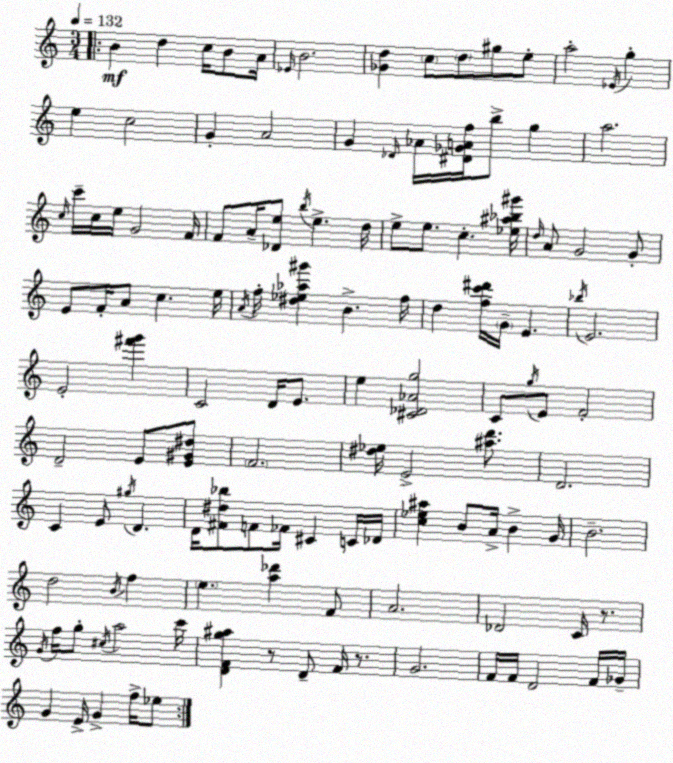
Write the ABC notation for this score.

X:1
T:
M:3/4
L:1/8
Q:1/4=132
K:C
|: !mf!B2 d2 c/2 B A/2 | {_E/2} B6 | [_Gd]2 c d ^g .e | .a4 {/_E/2} .g2 |
e2 c4 | .G2 A4 | G2 {_D/2} _A/2 [^D_G=Af]/2 !accent!b =g2 | a6 |
{c/2} !tenuto!c'/2 c/2 e/2 G4 F/2 | F !tenuto!A/2 [_De] {/b/2} !accent!e3 =d/2 | !accent!e e3/2 .c3 [_e^a_b^g']/2 | {d/2} A G4 .G |
E .F/2 A c3 e/2 | {/A/2} .f/2 [^d_e_a^g']2 !accent!B3 f/2 | d2 [fc'^d']/2 !tenuto!G/2 E3 | {/_b/2} E6 |
.E4 [^f'g']2 | C4 D/2 E3/2 | e2 [^C_D_Ag]4 | C {/g/2} E .F4 |
!tenuto!D4 E [E^G^d] | F6 | [^d_e]/2 !accent!=E4 [^a=d']3/2 | D6 |
C2 E {/^g/2} D3 | D/2 [^F^d_b] =F _F/2 ^C2 =C/2 _D/2 | [c_e^a]2 B !accent!=A/2 !accent!B2 G/2 | !tenuto!B6 |
d4 {/B/2} f2 | e3 [a_d']2 F | A6 | _D4 C/2 z3/2 |
{/G/2} f/2 .g {/^c/2} a4 =c'/2 | [DFg^a]2 z !tenuto!D F/2 z3/2 | G6 | F/2 F/2 D4 F/2 !tenuto!_G/2 |
G2 !accent!E/2 !accent!G2 !accent!f/2 _e :|